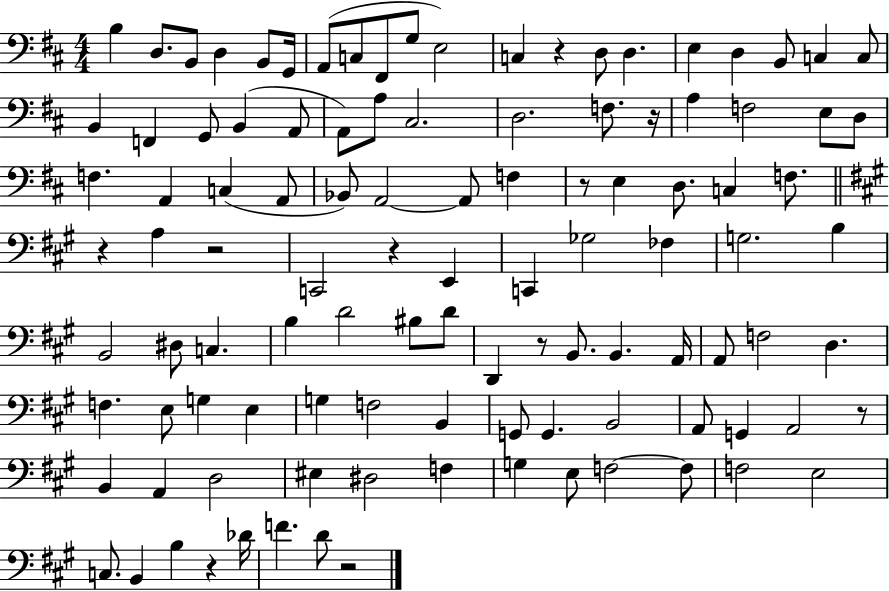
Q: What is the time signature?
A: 4/4